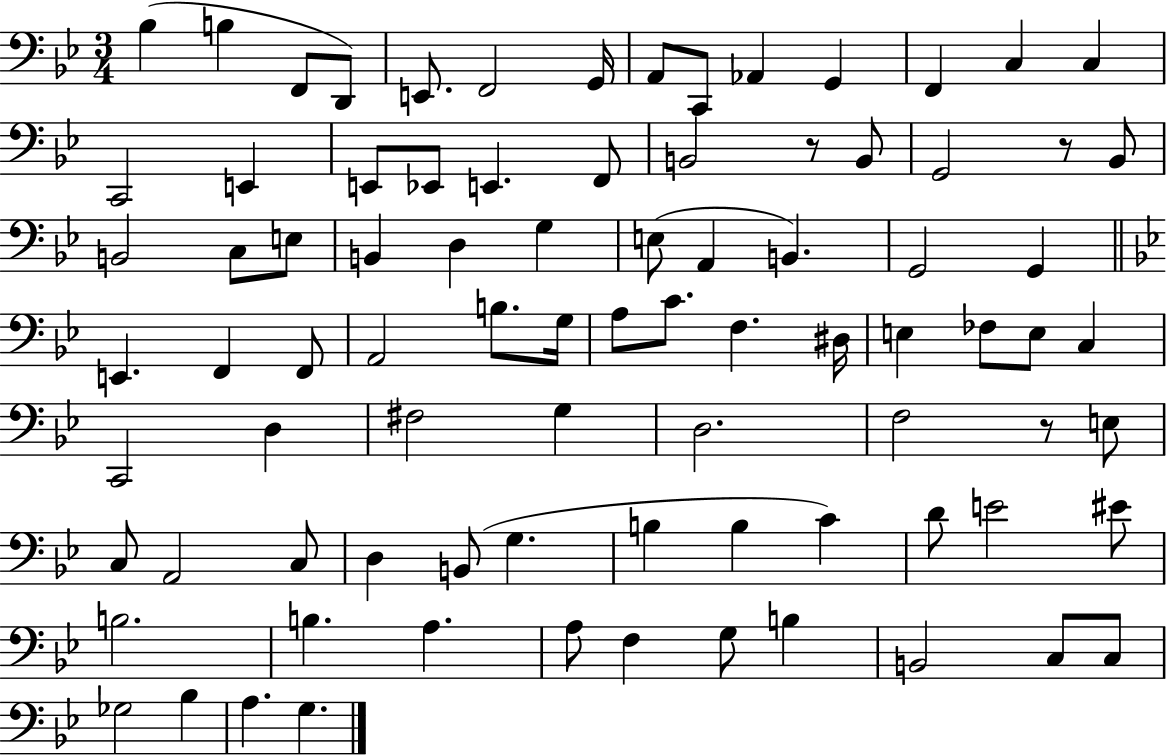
Bb3/q B3/q F2/e D2/e E2/e. F2/h G2/s A2/e C2/e Ab2/q G2/q F2/q C3/q C3/q C2/h E2/q E2/e Eb2/e E2/q. F2/e B2/h R/e B2/e G2/h R/e Bb2/e B2/h C3/e E3/e B2/q D3/q G3/q E3/e A2/q B2/q. G2/h G2/q E2/q. F2/q F2/e A2/h B3/e. G3/s A3/e C4/e. F3/q. D#3/s E3/q Fb3/e E3/e C3/q C2/h D3/q F#3/h G3/q D3/h. F3/h R/e E3/e C3/e A2/h C3/e D3/q B2/e G3/q. B3/q B3/q C4/q D4/e E4/h E#4/e B3/h. B3/q. A3/q. A3/e F3/q G3/e B3/q B2/h C3/e C3/e Gb3/h Bb3/q A3/q. G3/q.